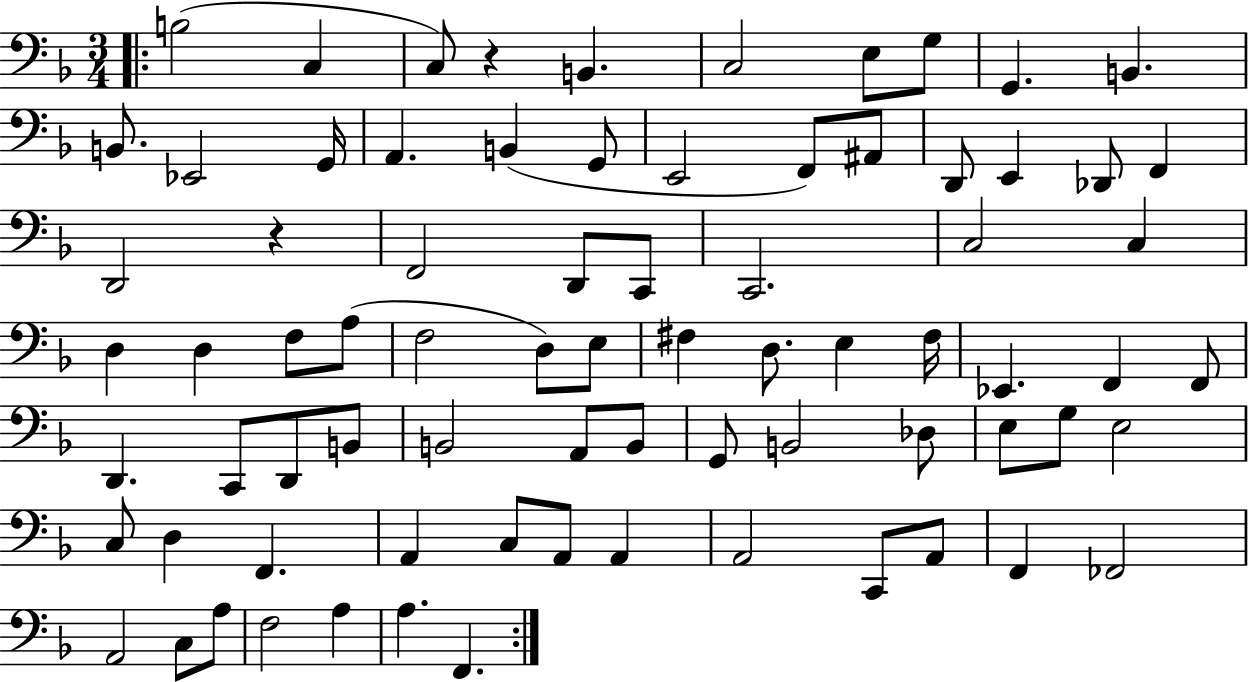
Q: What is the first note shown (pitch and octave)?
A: B3